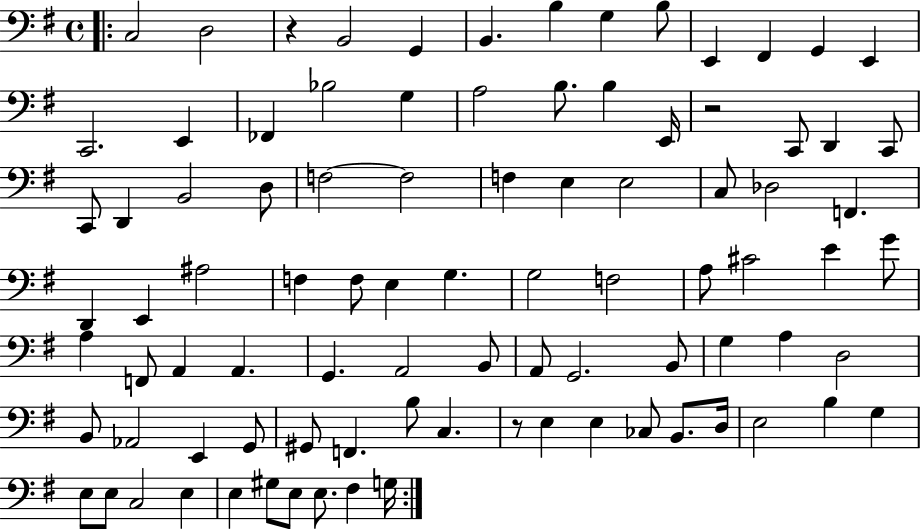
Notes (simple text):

C3/h D3/h R/q B2/h G2/q B2/q. B3/q G3/q B3/e E2/q F#2/q G2/q E2/q C2/h. E2/q Fb2/q Bb3/h G3/q A3/h B3/e. B3/q E2/s R/h C2/e D2/q C2/e C2/e D2/q B2/h D3/e F3/h F3/h F3/q E3/q E3/h C3/e Db3/h F2/q. D2/q E2/q A#3/h F3/q F3/e E3/q G3/q. G3/h F3/h A3/e C#4/h E4/q G4/e A3/q F2/e A2/q A2/q. G2/q. A2/h B2/e A2/e G2/h. B2/e G3/q A3/q D3/h B2/e Ab2/h E2/q G2/e G#2/e F2/q. B3/e C3/q. R/e E3/q E3/q Cb3/e B2/e. D3/s E3/h B3/q G3/q E3/e E3/e C3/h E3/q E3/q G#3/e E3/e E3/e. F#3/q G3/s